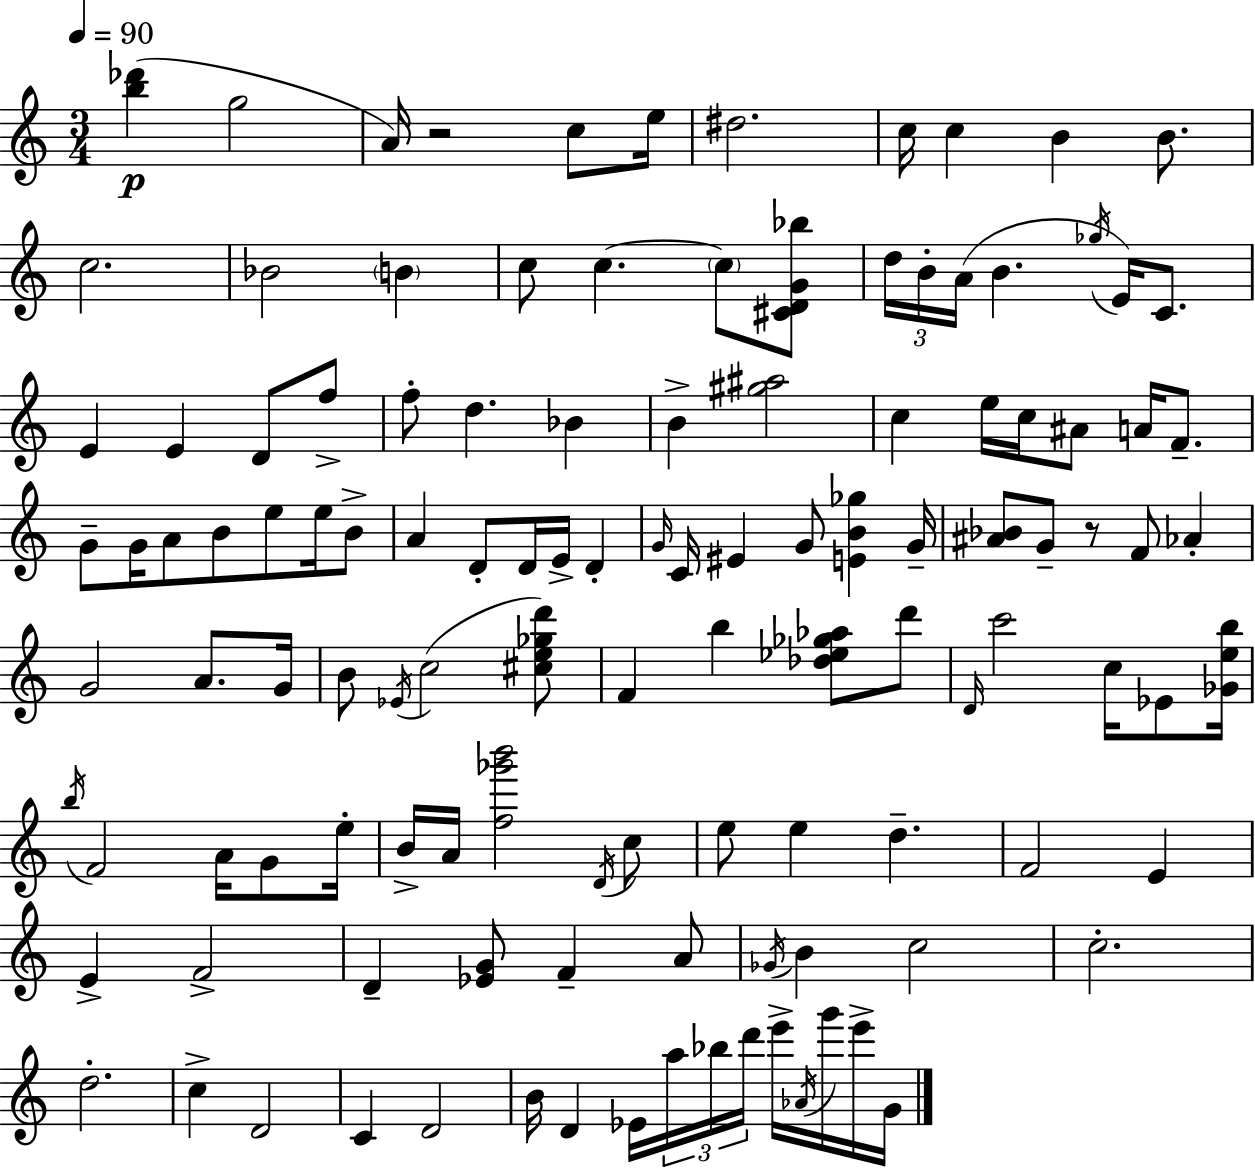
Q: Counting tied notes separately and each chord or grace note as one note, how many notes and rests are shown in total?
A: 120